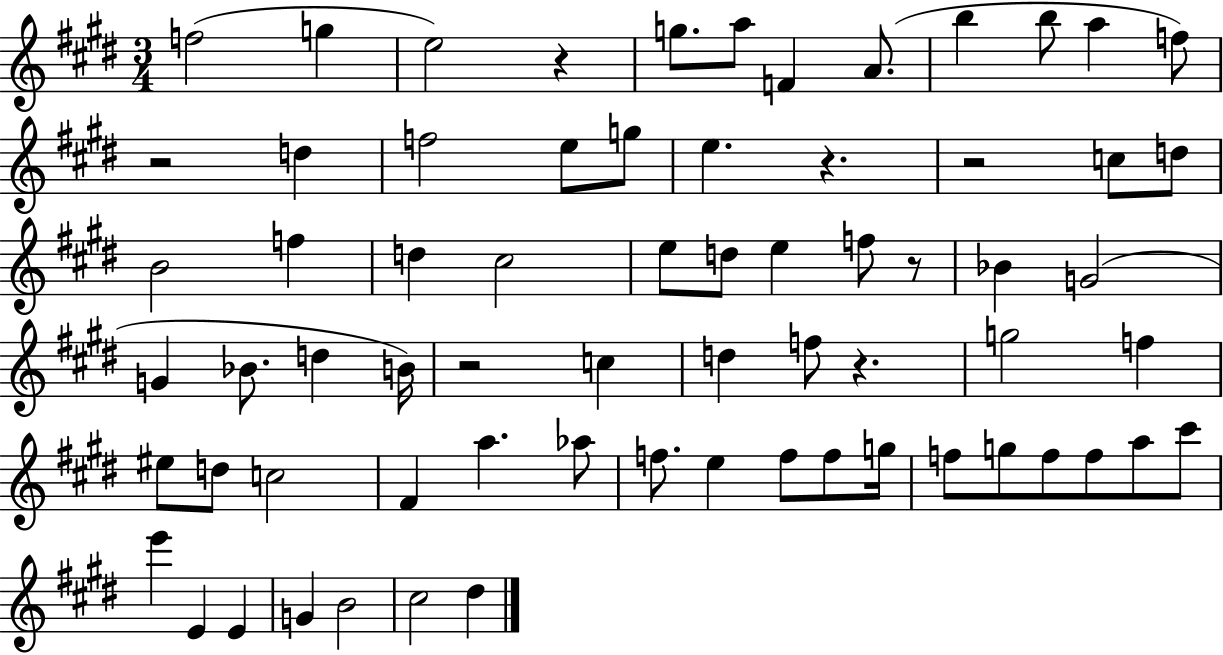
F5/h G5/q E5/h R/q G5/e. A5/e F4/q A4/e. B5/q B5/e A5/q F5/e R/h D5/q F5/h E5/e G5/e E5/q. R/q. R/h C5/e D5/e B4/h F5/q D5/q C#5/h E5/e D5/e E5/q F5/e R/e Bb4/q G4/h G4/q Bb4/e. D5/q B4/s R/h C5/q D5/q F5/e R/q. G5/h F5/q E#5/e D5/e C5/h F#4/q A5/q. Ab5/e F5/e. E5/q F5/e F5/e G5/s F5/e G5/e F5/e F5/e A5/e C#6/e E6/q E4/q E4/q G4/q B4/h C#5/h D#5/q